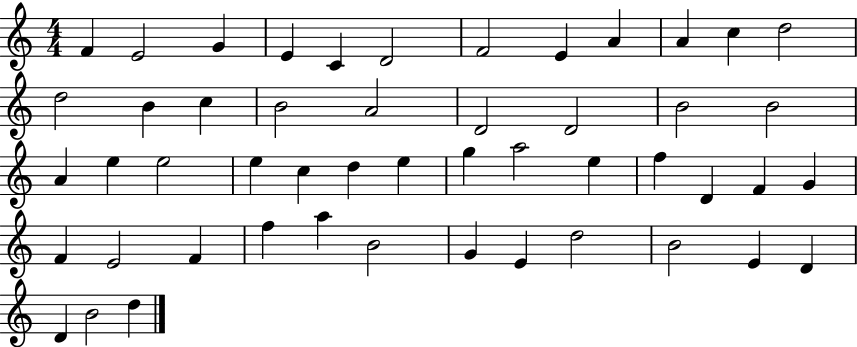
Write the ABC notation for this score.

X:1
T:
M:4/4
L:1/8
K:C
F2 E4 G2 | E2 C2 D4 | F4 E2 A2 | A2 c2 d4 |
d4 B2 c2 | B4 A4 | D4 D4 | B4 B4 |
A2 e2 e4 | e2 c2 d2 e2 | g2 a4 e2 | f2 D2 F2 G2 |
F2 E4 F2 | f2 a2 B4 | G2 E2 d4 | B4 E2 D2 |
D2 B4 d2 |]